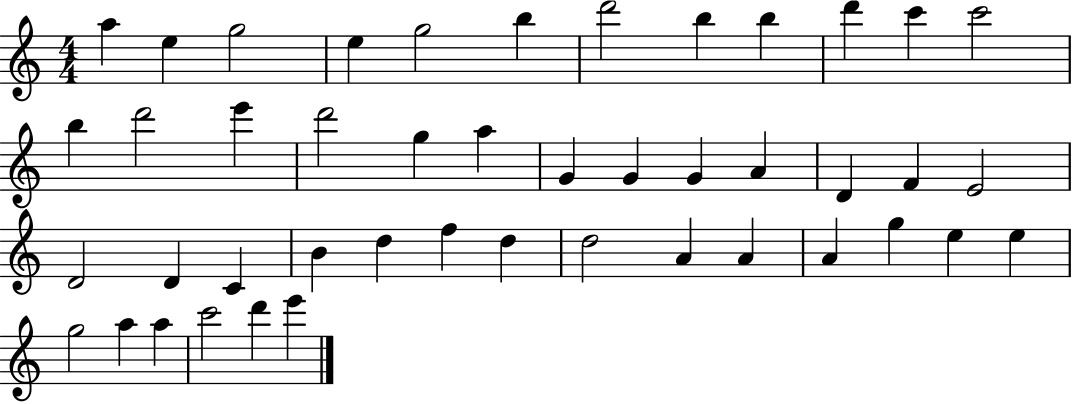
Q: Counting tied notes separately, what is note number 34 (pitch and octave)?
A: A4